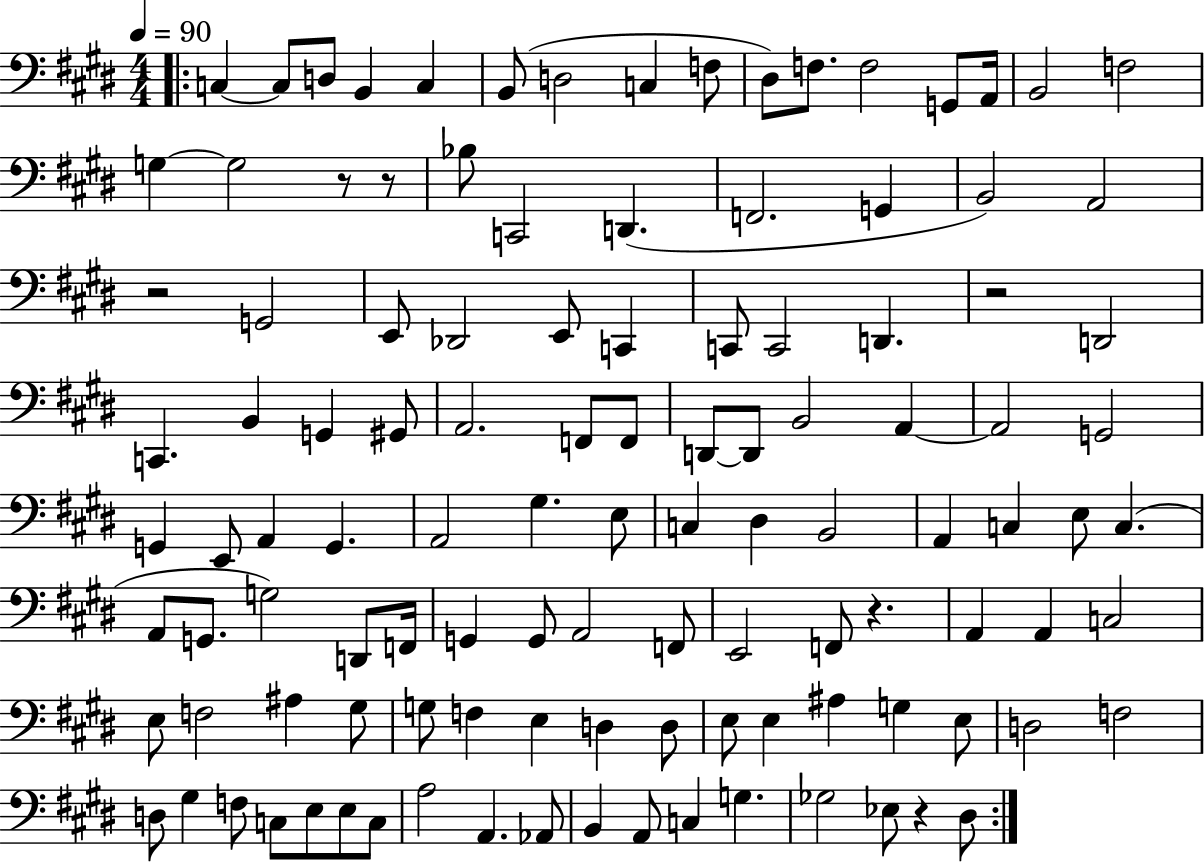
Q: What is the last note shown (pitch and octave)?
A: D#3